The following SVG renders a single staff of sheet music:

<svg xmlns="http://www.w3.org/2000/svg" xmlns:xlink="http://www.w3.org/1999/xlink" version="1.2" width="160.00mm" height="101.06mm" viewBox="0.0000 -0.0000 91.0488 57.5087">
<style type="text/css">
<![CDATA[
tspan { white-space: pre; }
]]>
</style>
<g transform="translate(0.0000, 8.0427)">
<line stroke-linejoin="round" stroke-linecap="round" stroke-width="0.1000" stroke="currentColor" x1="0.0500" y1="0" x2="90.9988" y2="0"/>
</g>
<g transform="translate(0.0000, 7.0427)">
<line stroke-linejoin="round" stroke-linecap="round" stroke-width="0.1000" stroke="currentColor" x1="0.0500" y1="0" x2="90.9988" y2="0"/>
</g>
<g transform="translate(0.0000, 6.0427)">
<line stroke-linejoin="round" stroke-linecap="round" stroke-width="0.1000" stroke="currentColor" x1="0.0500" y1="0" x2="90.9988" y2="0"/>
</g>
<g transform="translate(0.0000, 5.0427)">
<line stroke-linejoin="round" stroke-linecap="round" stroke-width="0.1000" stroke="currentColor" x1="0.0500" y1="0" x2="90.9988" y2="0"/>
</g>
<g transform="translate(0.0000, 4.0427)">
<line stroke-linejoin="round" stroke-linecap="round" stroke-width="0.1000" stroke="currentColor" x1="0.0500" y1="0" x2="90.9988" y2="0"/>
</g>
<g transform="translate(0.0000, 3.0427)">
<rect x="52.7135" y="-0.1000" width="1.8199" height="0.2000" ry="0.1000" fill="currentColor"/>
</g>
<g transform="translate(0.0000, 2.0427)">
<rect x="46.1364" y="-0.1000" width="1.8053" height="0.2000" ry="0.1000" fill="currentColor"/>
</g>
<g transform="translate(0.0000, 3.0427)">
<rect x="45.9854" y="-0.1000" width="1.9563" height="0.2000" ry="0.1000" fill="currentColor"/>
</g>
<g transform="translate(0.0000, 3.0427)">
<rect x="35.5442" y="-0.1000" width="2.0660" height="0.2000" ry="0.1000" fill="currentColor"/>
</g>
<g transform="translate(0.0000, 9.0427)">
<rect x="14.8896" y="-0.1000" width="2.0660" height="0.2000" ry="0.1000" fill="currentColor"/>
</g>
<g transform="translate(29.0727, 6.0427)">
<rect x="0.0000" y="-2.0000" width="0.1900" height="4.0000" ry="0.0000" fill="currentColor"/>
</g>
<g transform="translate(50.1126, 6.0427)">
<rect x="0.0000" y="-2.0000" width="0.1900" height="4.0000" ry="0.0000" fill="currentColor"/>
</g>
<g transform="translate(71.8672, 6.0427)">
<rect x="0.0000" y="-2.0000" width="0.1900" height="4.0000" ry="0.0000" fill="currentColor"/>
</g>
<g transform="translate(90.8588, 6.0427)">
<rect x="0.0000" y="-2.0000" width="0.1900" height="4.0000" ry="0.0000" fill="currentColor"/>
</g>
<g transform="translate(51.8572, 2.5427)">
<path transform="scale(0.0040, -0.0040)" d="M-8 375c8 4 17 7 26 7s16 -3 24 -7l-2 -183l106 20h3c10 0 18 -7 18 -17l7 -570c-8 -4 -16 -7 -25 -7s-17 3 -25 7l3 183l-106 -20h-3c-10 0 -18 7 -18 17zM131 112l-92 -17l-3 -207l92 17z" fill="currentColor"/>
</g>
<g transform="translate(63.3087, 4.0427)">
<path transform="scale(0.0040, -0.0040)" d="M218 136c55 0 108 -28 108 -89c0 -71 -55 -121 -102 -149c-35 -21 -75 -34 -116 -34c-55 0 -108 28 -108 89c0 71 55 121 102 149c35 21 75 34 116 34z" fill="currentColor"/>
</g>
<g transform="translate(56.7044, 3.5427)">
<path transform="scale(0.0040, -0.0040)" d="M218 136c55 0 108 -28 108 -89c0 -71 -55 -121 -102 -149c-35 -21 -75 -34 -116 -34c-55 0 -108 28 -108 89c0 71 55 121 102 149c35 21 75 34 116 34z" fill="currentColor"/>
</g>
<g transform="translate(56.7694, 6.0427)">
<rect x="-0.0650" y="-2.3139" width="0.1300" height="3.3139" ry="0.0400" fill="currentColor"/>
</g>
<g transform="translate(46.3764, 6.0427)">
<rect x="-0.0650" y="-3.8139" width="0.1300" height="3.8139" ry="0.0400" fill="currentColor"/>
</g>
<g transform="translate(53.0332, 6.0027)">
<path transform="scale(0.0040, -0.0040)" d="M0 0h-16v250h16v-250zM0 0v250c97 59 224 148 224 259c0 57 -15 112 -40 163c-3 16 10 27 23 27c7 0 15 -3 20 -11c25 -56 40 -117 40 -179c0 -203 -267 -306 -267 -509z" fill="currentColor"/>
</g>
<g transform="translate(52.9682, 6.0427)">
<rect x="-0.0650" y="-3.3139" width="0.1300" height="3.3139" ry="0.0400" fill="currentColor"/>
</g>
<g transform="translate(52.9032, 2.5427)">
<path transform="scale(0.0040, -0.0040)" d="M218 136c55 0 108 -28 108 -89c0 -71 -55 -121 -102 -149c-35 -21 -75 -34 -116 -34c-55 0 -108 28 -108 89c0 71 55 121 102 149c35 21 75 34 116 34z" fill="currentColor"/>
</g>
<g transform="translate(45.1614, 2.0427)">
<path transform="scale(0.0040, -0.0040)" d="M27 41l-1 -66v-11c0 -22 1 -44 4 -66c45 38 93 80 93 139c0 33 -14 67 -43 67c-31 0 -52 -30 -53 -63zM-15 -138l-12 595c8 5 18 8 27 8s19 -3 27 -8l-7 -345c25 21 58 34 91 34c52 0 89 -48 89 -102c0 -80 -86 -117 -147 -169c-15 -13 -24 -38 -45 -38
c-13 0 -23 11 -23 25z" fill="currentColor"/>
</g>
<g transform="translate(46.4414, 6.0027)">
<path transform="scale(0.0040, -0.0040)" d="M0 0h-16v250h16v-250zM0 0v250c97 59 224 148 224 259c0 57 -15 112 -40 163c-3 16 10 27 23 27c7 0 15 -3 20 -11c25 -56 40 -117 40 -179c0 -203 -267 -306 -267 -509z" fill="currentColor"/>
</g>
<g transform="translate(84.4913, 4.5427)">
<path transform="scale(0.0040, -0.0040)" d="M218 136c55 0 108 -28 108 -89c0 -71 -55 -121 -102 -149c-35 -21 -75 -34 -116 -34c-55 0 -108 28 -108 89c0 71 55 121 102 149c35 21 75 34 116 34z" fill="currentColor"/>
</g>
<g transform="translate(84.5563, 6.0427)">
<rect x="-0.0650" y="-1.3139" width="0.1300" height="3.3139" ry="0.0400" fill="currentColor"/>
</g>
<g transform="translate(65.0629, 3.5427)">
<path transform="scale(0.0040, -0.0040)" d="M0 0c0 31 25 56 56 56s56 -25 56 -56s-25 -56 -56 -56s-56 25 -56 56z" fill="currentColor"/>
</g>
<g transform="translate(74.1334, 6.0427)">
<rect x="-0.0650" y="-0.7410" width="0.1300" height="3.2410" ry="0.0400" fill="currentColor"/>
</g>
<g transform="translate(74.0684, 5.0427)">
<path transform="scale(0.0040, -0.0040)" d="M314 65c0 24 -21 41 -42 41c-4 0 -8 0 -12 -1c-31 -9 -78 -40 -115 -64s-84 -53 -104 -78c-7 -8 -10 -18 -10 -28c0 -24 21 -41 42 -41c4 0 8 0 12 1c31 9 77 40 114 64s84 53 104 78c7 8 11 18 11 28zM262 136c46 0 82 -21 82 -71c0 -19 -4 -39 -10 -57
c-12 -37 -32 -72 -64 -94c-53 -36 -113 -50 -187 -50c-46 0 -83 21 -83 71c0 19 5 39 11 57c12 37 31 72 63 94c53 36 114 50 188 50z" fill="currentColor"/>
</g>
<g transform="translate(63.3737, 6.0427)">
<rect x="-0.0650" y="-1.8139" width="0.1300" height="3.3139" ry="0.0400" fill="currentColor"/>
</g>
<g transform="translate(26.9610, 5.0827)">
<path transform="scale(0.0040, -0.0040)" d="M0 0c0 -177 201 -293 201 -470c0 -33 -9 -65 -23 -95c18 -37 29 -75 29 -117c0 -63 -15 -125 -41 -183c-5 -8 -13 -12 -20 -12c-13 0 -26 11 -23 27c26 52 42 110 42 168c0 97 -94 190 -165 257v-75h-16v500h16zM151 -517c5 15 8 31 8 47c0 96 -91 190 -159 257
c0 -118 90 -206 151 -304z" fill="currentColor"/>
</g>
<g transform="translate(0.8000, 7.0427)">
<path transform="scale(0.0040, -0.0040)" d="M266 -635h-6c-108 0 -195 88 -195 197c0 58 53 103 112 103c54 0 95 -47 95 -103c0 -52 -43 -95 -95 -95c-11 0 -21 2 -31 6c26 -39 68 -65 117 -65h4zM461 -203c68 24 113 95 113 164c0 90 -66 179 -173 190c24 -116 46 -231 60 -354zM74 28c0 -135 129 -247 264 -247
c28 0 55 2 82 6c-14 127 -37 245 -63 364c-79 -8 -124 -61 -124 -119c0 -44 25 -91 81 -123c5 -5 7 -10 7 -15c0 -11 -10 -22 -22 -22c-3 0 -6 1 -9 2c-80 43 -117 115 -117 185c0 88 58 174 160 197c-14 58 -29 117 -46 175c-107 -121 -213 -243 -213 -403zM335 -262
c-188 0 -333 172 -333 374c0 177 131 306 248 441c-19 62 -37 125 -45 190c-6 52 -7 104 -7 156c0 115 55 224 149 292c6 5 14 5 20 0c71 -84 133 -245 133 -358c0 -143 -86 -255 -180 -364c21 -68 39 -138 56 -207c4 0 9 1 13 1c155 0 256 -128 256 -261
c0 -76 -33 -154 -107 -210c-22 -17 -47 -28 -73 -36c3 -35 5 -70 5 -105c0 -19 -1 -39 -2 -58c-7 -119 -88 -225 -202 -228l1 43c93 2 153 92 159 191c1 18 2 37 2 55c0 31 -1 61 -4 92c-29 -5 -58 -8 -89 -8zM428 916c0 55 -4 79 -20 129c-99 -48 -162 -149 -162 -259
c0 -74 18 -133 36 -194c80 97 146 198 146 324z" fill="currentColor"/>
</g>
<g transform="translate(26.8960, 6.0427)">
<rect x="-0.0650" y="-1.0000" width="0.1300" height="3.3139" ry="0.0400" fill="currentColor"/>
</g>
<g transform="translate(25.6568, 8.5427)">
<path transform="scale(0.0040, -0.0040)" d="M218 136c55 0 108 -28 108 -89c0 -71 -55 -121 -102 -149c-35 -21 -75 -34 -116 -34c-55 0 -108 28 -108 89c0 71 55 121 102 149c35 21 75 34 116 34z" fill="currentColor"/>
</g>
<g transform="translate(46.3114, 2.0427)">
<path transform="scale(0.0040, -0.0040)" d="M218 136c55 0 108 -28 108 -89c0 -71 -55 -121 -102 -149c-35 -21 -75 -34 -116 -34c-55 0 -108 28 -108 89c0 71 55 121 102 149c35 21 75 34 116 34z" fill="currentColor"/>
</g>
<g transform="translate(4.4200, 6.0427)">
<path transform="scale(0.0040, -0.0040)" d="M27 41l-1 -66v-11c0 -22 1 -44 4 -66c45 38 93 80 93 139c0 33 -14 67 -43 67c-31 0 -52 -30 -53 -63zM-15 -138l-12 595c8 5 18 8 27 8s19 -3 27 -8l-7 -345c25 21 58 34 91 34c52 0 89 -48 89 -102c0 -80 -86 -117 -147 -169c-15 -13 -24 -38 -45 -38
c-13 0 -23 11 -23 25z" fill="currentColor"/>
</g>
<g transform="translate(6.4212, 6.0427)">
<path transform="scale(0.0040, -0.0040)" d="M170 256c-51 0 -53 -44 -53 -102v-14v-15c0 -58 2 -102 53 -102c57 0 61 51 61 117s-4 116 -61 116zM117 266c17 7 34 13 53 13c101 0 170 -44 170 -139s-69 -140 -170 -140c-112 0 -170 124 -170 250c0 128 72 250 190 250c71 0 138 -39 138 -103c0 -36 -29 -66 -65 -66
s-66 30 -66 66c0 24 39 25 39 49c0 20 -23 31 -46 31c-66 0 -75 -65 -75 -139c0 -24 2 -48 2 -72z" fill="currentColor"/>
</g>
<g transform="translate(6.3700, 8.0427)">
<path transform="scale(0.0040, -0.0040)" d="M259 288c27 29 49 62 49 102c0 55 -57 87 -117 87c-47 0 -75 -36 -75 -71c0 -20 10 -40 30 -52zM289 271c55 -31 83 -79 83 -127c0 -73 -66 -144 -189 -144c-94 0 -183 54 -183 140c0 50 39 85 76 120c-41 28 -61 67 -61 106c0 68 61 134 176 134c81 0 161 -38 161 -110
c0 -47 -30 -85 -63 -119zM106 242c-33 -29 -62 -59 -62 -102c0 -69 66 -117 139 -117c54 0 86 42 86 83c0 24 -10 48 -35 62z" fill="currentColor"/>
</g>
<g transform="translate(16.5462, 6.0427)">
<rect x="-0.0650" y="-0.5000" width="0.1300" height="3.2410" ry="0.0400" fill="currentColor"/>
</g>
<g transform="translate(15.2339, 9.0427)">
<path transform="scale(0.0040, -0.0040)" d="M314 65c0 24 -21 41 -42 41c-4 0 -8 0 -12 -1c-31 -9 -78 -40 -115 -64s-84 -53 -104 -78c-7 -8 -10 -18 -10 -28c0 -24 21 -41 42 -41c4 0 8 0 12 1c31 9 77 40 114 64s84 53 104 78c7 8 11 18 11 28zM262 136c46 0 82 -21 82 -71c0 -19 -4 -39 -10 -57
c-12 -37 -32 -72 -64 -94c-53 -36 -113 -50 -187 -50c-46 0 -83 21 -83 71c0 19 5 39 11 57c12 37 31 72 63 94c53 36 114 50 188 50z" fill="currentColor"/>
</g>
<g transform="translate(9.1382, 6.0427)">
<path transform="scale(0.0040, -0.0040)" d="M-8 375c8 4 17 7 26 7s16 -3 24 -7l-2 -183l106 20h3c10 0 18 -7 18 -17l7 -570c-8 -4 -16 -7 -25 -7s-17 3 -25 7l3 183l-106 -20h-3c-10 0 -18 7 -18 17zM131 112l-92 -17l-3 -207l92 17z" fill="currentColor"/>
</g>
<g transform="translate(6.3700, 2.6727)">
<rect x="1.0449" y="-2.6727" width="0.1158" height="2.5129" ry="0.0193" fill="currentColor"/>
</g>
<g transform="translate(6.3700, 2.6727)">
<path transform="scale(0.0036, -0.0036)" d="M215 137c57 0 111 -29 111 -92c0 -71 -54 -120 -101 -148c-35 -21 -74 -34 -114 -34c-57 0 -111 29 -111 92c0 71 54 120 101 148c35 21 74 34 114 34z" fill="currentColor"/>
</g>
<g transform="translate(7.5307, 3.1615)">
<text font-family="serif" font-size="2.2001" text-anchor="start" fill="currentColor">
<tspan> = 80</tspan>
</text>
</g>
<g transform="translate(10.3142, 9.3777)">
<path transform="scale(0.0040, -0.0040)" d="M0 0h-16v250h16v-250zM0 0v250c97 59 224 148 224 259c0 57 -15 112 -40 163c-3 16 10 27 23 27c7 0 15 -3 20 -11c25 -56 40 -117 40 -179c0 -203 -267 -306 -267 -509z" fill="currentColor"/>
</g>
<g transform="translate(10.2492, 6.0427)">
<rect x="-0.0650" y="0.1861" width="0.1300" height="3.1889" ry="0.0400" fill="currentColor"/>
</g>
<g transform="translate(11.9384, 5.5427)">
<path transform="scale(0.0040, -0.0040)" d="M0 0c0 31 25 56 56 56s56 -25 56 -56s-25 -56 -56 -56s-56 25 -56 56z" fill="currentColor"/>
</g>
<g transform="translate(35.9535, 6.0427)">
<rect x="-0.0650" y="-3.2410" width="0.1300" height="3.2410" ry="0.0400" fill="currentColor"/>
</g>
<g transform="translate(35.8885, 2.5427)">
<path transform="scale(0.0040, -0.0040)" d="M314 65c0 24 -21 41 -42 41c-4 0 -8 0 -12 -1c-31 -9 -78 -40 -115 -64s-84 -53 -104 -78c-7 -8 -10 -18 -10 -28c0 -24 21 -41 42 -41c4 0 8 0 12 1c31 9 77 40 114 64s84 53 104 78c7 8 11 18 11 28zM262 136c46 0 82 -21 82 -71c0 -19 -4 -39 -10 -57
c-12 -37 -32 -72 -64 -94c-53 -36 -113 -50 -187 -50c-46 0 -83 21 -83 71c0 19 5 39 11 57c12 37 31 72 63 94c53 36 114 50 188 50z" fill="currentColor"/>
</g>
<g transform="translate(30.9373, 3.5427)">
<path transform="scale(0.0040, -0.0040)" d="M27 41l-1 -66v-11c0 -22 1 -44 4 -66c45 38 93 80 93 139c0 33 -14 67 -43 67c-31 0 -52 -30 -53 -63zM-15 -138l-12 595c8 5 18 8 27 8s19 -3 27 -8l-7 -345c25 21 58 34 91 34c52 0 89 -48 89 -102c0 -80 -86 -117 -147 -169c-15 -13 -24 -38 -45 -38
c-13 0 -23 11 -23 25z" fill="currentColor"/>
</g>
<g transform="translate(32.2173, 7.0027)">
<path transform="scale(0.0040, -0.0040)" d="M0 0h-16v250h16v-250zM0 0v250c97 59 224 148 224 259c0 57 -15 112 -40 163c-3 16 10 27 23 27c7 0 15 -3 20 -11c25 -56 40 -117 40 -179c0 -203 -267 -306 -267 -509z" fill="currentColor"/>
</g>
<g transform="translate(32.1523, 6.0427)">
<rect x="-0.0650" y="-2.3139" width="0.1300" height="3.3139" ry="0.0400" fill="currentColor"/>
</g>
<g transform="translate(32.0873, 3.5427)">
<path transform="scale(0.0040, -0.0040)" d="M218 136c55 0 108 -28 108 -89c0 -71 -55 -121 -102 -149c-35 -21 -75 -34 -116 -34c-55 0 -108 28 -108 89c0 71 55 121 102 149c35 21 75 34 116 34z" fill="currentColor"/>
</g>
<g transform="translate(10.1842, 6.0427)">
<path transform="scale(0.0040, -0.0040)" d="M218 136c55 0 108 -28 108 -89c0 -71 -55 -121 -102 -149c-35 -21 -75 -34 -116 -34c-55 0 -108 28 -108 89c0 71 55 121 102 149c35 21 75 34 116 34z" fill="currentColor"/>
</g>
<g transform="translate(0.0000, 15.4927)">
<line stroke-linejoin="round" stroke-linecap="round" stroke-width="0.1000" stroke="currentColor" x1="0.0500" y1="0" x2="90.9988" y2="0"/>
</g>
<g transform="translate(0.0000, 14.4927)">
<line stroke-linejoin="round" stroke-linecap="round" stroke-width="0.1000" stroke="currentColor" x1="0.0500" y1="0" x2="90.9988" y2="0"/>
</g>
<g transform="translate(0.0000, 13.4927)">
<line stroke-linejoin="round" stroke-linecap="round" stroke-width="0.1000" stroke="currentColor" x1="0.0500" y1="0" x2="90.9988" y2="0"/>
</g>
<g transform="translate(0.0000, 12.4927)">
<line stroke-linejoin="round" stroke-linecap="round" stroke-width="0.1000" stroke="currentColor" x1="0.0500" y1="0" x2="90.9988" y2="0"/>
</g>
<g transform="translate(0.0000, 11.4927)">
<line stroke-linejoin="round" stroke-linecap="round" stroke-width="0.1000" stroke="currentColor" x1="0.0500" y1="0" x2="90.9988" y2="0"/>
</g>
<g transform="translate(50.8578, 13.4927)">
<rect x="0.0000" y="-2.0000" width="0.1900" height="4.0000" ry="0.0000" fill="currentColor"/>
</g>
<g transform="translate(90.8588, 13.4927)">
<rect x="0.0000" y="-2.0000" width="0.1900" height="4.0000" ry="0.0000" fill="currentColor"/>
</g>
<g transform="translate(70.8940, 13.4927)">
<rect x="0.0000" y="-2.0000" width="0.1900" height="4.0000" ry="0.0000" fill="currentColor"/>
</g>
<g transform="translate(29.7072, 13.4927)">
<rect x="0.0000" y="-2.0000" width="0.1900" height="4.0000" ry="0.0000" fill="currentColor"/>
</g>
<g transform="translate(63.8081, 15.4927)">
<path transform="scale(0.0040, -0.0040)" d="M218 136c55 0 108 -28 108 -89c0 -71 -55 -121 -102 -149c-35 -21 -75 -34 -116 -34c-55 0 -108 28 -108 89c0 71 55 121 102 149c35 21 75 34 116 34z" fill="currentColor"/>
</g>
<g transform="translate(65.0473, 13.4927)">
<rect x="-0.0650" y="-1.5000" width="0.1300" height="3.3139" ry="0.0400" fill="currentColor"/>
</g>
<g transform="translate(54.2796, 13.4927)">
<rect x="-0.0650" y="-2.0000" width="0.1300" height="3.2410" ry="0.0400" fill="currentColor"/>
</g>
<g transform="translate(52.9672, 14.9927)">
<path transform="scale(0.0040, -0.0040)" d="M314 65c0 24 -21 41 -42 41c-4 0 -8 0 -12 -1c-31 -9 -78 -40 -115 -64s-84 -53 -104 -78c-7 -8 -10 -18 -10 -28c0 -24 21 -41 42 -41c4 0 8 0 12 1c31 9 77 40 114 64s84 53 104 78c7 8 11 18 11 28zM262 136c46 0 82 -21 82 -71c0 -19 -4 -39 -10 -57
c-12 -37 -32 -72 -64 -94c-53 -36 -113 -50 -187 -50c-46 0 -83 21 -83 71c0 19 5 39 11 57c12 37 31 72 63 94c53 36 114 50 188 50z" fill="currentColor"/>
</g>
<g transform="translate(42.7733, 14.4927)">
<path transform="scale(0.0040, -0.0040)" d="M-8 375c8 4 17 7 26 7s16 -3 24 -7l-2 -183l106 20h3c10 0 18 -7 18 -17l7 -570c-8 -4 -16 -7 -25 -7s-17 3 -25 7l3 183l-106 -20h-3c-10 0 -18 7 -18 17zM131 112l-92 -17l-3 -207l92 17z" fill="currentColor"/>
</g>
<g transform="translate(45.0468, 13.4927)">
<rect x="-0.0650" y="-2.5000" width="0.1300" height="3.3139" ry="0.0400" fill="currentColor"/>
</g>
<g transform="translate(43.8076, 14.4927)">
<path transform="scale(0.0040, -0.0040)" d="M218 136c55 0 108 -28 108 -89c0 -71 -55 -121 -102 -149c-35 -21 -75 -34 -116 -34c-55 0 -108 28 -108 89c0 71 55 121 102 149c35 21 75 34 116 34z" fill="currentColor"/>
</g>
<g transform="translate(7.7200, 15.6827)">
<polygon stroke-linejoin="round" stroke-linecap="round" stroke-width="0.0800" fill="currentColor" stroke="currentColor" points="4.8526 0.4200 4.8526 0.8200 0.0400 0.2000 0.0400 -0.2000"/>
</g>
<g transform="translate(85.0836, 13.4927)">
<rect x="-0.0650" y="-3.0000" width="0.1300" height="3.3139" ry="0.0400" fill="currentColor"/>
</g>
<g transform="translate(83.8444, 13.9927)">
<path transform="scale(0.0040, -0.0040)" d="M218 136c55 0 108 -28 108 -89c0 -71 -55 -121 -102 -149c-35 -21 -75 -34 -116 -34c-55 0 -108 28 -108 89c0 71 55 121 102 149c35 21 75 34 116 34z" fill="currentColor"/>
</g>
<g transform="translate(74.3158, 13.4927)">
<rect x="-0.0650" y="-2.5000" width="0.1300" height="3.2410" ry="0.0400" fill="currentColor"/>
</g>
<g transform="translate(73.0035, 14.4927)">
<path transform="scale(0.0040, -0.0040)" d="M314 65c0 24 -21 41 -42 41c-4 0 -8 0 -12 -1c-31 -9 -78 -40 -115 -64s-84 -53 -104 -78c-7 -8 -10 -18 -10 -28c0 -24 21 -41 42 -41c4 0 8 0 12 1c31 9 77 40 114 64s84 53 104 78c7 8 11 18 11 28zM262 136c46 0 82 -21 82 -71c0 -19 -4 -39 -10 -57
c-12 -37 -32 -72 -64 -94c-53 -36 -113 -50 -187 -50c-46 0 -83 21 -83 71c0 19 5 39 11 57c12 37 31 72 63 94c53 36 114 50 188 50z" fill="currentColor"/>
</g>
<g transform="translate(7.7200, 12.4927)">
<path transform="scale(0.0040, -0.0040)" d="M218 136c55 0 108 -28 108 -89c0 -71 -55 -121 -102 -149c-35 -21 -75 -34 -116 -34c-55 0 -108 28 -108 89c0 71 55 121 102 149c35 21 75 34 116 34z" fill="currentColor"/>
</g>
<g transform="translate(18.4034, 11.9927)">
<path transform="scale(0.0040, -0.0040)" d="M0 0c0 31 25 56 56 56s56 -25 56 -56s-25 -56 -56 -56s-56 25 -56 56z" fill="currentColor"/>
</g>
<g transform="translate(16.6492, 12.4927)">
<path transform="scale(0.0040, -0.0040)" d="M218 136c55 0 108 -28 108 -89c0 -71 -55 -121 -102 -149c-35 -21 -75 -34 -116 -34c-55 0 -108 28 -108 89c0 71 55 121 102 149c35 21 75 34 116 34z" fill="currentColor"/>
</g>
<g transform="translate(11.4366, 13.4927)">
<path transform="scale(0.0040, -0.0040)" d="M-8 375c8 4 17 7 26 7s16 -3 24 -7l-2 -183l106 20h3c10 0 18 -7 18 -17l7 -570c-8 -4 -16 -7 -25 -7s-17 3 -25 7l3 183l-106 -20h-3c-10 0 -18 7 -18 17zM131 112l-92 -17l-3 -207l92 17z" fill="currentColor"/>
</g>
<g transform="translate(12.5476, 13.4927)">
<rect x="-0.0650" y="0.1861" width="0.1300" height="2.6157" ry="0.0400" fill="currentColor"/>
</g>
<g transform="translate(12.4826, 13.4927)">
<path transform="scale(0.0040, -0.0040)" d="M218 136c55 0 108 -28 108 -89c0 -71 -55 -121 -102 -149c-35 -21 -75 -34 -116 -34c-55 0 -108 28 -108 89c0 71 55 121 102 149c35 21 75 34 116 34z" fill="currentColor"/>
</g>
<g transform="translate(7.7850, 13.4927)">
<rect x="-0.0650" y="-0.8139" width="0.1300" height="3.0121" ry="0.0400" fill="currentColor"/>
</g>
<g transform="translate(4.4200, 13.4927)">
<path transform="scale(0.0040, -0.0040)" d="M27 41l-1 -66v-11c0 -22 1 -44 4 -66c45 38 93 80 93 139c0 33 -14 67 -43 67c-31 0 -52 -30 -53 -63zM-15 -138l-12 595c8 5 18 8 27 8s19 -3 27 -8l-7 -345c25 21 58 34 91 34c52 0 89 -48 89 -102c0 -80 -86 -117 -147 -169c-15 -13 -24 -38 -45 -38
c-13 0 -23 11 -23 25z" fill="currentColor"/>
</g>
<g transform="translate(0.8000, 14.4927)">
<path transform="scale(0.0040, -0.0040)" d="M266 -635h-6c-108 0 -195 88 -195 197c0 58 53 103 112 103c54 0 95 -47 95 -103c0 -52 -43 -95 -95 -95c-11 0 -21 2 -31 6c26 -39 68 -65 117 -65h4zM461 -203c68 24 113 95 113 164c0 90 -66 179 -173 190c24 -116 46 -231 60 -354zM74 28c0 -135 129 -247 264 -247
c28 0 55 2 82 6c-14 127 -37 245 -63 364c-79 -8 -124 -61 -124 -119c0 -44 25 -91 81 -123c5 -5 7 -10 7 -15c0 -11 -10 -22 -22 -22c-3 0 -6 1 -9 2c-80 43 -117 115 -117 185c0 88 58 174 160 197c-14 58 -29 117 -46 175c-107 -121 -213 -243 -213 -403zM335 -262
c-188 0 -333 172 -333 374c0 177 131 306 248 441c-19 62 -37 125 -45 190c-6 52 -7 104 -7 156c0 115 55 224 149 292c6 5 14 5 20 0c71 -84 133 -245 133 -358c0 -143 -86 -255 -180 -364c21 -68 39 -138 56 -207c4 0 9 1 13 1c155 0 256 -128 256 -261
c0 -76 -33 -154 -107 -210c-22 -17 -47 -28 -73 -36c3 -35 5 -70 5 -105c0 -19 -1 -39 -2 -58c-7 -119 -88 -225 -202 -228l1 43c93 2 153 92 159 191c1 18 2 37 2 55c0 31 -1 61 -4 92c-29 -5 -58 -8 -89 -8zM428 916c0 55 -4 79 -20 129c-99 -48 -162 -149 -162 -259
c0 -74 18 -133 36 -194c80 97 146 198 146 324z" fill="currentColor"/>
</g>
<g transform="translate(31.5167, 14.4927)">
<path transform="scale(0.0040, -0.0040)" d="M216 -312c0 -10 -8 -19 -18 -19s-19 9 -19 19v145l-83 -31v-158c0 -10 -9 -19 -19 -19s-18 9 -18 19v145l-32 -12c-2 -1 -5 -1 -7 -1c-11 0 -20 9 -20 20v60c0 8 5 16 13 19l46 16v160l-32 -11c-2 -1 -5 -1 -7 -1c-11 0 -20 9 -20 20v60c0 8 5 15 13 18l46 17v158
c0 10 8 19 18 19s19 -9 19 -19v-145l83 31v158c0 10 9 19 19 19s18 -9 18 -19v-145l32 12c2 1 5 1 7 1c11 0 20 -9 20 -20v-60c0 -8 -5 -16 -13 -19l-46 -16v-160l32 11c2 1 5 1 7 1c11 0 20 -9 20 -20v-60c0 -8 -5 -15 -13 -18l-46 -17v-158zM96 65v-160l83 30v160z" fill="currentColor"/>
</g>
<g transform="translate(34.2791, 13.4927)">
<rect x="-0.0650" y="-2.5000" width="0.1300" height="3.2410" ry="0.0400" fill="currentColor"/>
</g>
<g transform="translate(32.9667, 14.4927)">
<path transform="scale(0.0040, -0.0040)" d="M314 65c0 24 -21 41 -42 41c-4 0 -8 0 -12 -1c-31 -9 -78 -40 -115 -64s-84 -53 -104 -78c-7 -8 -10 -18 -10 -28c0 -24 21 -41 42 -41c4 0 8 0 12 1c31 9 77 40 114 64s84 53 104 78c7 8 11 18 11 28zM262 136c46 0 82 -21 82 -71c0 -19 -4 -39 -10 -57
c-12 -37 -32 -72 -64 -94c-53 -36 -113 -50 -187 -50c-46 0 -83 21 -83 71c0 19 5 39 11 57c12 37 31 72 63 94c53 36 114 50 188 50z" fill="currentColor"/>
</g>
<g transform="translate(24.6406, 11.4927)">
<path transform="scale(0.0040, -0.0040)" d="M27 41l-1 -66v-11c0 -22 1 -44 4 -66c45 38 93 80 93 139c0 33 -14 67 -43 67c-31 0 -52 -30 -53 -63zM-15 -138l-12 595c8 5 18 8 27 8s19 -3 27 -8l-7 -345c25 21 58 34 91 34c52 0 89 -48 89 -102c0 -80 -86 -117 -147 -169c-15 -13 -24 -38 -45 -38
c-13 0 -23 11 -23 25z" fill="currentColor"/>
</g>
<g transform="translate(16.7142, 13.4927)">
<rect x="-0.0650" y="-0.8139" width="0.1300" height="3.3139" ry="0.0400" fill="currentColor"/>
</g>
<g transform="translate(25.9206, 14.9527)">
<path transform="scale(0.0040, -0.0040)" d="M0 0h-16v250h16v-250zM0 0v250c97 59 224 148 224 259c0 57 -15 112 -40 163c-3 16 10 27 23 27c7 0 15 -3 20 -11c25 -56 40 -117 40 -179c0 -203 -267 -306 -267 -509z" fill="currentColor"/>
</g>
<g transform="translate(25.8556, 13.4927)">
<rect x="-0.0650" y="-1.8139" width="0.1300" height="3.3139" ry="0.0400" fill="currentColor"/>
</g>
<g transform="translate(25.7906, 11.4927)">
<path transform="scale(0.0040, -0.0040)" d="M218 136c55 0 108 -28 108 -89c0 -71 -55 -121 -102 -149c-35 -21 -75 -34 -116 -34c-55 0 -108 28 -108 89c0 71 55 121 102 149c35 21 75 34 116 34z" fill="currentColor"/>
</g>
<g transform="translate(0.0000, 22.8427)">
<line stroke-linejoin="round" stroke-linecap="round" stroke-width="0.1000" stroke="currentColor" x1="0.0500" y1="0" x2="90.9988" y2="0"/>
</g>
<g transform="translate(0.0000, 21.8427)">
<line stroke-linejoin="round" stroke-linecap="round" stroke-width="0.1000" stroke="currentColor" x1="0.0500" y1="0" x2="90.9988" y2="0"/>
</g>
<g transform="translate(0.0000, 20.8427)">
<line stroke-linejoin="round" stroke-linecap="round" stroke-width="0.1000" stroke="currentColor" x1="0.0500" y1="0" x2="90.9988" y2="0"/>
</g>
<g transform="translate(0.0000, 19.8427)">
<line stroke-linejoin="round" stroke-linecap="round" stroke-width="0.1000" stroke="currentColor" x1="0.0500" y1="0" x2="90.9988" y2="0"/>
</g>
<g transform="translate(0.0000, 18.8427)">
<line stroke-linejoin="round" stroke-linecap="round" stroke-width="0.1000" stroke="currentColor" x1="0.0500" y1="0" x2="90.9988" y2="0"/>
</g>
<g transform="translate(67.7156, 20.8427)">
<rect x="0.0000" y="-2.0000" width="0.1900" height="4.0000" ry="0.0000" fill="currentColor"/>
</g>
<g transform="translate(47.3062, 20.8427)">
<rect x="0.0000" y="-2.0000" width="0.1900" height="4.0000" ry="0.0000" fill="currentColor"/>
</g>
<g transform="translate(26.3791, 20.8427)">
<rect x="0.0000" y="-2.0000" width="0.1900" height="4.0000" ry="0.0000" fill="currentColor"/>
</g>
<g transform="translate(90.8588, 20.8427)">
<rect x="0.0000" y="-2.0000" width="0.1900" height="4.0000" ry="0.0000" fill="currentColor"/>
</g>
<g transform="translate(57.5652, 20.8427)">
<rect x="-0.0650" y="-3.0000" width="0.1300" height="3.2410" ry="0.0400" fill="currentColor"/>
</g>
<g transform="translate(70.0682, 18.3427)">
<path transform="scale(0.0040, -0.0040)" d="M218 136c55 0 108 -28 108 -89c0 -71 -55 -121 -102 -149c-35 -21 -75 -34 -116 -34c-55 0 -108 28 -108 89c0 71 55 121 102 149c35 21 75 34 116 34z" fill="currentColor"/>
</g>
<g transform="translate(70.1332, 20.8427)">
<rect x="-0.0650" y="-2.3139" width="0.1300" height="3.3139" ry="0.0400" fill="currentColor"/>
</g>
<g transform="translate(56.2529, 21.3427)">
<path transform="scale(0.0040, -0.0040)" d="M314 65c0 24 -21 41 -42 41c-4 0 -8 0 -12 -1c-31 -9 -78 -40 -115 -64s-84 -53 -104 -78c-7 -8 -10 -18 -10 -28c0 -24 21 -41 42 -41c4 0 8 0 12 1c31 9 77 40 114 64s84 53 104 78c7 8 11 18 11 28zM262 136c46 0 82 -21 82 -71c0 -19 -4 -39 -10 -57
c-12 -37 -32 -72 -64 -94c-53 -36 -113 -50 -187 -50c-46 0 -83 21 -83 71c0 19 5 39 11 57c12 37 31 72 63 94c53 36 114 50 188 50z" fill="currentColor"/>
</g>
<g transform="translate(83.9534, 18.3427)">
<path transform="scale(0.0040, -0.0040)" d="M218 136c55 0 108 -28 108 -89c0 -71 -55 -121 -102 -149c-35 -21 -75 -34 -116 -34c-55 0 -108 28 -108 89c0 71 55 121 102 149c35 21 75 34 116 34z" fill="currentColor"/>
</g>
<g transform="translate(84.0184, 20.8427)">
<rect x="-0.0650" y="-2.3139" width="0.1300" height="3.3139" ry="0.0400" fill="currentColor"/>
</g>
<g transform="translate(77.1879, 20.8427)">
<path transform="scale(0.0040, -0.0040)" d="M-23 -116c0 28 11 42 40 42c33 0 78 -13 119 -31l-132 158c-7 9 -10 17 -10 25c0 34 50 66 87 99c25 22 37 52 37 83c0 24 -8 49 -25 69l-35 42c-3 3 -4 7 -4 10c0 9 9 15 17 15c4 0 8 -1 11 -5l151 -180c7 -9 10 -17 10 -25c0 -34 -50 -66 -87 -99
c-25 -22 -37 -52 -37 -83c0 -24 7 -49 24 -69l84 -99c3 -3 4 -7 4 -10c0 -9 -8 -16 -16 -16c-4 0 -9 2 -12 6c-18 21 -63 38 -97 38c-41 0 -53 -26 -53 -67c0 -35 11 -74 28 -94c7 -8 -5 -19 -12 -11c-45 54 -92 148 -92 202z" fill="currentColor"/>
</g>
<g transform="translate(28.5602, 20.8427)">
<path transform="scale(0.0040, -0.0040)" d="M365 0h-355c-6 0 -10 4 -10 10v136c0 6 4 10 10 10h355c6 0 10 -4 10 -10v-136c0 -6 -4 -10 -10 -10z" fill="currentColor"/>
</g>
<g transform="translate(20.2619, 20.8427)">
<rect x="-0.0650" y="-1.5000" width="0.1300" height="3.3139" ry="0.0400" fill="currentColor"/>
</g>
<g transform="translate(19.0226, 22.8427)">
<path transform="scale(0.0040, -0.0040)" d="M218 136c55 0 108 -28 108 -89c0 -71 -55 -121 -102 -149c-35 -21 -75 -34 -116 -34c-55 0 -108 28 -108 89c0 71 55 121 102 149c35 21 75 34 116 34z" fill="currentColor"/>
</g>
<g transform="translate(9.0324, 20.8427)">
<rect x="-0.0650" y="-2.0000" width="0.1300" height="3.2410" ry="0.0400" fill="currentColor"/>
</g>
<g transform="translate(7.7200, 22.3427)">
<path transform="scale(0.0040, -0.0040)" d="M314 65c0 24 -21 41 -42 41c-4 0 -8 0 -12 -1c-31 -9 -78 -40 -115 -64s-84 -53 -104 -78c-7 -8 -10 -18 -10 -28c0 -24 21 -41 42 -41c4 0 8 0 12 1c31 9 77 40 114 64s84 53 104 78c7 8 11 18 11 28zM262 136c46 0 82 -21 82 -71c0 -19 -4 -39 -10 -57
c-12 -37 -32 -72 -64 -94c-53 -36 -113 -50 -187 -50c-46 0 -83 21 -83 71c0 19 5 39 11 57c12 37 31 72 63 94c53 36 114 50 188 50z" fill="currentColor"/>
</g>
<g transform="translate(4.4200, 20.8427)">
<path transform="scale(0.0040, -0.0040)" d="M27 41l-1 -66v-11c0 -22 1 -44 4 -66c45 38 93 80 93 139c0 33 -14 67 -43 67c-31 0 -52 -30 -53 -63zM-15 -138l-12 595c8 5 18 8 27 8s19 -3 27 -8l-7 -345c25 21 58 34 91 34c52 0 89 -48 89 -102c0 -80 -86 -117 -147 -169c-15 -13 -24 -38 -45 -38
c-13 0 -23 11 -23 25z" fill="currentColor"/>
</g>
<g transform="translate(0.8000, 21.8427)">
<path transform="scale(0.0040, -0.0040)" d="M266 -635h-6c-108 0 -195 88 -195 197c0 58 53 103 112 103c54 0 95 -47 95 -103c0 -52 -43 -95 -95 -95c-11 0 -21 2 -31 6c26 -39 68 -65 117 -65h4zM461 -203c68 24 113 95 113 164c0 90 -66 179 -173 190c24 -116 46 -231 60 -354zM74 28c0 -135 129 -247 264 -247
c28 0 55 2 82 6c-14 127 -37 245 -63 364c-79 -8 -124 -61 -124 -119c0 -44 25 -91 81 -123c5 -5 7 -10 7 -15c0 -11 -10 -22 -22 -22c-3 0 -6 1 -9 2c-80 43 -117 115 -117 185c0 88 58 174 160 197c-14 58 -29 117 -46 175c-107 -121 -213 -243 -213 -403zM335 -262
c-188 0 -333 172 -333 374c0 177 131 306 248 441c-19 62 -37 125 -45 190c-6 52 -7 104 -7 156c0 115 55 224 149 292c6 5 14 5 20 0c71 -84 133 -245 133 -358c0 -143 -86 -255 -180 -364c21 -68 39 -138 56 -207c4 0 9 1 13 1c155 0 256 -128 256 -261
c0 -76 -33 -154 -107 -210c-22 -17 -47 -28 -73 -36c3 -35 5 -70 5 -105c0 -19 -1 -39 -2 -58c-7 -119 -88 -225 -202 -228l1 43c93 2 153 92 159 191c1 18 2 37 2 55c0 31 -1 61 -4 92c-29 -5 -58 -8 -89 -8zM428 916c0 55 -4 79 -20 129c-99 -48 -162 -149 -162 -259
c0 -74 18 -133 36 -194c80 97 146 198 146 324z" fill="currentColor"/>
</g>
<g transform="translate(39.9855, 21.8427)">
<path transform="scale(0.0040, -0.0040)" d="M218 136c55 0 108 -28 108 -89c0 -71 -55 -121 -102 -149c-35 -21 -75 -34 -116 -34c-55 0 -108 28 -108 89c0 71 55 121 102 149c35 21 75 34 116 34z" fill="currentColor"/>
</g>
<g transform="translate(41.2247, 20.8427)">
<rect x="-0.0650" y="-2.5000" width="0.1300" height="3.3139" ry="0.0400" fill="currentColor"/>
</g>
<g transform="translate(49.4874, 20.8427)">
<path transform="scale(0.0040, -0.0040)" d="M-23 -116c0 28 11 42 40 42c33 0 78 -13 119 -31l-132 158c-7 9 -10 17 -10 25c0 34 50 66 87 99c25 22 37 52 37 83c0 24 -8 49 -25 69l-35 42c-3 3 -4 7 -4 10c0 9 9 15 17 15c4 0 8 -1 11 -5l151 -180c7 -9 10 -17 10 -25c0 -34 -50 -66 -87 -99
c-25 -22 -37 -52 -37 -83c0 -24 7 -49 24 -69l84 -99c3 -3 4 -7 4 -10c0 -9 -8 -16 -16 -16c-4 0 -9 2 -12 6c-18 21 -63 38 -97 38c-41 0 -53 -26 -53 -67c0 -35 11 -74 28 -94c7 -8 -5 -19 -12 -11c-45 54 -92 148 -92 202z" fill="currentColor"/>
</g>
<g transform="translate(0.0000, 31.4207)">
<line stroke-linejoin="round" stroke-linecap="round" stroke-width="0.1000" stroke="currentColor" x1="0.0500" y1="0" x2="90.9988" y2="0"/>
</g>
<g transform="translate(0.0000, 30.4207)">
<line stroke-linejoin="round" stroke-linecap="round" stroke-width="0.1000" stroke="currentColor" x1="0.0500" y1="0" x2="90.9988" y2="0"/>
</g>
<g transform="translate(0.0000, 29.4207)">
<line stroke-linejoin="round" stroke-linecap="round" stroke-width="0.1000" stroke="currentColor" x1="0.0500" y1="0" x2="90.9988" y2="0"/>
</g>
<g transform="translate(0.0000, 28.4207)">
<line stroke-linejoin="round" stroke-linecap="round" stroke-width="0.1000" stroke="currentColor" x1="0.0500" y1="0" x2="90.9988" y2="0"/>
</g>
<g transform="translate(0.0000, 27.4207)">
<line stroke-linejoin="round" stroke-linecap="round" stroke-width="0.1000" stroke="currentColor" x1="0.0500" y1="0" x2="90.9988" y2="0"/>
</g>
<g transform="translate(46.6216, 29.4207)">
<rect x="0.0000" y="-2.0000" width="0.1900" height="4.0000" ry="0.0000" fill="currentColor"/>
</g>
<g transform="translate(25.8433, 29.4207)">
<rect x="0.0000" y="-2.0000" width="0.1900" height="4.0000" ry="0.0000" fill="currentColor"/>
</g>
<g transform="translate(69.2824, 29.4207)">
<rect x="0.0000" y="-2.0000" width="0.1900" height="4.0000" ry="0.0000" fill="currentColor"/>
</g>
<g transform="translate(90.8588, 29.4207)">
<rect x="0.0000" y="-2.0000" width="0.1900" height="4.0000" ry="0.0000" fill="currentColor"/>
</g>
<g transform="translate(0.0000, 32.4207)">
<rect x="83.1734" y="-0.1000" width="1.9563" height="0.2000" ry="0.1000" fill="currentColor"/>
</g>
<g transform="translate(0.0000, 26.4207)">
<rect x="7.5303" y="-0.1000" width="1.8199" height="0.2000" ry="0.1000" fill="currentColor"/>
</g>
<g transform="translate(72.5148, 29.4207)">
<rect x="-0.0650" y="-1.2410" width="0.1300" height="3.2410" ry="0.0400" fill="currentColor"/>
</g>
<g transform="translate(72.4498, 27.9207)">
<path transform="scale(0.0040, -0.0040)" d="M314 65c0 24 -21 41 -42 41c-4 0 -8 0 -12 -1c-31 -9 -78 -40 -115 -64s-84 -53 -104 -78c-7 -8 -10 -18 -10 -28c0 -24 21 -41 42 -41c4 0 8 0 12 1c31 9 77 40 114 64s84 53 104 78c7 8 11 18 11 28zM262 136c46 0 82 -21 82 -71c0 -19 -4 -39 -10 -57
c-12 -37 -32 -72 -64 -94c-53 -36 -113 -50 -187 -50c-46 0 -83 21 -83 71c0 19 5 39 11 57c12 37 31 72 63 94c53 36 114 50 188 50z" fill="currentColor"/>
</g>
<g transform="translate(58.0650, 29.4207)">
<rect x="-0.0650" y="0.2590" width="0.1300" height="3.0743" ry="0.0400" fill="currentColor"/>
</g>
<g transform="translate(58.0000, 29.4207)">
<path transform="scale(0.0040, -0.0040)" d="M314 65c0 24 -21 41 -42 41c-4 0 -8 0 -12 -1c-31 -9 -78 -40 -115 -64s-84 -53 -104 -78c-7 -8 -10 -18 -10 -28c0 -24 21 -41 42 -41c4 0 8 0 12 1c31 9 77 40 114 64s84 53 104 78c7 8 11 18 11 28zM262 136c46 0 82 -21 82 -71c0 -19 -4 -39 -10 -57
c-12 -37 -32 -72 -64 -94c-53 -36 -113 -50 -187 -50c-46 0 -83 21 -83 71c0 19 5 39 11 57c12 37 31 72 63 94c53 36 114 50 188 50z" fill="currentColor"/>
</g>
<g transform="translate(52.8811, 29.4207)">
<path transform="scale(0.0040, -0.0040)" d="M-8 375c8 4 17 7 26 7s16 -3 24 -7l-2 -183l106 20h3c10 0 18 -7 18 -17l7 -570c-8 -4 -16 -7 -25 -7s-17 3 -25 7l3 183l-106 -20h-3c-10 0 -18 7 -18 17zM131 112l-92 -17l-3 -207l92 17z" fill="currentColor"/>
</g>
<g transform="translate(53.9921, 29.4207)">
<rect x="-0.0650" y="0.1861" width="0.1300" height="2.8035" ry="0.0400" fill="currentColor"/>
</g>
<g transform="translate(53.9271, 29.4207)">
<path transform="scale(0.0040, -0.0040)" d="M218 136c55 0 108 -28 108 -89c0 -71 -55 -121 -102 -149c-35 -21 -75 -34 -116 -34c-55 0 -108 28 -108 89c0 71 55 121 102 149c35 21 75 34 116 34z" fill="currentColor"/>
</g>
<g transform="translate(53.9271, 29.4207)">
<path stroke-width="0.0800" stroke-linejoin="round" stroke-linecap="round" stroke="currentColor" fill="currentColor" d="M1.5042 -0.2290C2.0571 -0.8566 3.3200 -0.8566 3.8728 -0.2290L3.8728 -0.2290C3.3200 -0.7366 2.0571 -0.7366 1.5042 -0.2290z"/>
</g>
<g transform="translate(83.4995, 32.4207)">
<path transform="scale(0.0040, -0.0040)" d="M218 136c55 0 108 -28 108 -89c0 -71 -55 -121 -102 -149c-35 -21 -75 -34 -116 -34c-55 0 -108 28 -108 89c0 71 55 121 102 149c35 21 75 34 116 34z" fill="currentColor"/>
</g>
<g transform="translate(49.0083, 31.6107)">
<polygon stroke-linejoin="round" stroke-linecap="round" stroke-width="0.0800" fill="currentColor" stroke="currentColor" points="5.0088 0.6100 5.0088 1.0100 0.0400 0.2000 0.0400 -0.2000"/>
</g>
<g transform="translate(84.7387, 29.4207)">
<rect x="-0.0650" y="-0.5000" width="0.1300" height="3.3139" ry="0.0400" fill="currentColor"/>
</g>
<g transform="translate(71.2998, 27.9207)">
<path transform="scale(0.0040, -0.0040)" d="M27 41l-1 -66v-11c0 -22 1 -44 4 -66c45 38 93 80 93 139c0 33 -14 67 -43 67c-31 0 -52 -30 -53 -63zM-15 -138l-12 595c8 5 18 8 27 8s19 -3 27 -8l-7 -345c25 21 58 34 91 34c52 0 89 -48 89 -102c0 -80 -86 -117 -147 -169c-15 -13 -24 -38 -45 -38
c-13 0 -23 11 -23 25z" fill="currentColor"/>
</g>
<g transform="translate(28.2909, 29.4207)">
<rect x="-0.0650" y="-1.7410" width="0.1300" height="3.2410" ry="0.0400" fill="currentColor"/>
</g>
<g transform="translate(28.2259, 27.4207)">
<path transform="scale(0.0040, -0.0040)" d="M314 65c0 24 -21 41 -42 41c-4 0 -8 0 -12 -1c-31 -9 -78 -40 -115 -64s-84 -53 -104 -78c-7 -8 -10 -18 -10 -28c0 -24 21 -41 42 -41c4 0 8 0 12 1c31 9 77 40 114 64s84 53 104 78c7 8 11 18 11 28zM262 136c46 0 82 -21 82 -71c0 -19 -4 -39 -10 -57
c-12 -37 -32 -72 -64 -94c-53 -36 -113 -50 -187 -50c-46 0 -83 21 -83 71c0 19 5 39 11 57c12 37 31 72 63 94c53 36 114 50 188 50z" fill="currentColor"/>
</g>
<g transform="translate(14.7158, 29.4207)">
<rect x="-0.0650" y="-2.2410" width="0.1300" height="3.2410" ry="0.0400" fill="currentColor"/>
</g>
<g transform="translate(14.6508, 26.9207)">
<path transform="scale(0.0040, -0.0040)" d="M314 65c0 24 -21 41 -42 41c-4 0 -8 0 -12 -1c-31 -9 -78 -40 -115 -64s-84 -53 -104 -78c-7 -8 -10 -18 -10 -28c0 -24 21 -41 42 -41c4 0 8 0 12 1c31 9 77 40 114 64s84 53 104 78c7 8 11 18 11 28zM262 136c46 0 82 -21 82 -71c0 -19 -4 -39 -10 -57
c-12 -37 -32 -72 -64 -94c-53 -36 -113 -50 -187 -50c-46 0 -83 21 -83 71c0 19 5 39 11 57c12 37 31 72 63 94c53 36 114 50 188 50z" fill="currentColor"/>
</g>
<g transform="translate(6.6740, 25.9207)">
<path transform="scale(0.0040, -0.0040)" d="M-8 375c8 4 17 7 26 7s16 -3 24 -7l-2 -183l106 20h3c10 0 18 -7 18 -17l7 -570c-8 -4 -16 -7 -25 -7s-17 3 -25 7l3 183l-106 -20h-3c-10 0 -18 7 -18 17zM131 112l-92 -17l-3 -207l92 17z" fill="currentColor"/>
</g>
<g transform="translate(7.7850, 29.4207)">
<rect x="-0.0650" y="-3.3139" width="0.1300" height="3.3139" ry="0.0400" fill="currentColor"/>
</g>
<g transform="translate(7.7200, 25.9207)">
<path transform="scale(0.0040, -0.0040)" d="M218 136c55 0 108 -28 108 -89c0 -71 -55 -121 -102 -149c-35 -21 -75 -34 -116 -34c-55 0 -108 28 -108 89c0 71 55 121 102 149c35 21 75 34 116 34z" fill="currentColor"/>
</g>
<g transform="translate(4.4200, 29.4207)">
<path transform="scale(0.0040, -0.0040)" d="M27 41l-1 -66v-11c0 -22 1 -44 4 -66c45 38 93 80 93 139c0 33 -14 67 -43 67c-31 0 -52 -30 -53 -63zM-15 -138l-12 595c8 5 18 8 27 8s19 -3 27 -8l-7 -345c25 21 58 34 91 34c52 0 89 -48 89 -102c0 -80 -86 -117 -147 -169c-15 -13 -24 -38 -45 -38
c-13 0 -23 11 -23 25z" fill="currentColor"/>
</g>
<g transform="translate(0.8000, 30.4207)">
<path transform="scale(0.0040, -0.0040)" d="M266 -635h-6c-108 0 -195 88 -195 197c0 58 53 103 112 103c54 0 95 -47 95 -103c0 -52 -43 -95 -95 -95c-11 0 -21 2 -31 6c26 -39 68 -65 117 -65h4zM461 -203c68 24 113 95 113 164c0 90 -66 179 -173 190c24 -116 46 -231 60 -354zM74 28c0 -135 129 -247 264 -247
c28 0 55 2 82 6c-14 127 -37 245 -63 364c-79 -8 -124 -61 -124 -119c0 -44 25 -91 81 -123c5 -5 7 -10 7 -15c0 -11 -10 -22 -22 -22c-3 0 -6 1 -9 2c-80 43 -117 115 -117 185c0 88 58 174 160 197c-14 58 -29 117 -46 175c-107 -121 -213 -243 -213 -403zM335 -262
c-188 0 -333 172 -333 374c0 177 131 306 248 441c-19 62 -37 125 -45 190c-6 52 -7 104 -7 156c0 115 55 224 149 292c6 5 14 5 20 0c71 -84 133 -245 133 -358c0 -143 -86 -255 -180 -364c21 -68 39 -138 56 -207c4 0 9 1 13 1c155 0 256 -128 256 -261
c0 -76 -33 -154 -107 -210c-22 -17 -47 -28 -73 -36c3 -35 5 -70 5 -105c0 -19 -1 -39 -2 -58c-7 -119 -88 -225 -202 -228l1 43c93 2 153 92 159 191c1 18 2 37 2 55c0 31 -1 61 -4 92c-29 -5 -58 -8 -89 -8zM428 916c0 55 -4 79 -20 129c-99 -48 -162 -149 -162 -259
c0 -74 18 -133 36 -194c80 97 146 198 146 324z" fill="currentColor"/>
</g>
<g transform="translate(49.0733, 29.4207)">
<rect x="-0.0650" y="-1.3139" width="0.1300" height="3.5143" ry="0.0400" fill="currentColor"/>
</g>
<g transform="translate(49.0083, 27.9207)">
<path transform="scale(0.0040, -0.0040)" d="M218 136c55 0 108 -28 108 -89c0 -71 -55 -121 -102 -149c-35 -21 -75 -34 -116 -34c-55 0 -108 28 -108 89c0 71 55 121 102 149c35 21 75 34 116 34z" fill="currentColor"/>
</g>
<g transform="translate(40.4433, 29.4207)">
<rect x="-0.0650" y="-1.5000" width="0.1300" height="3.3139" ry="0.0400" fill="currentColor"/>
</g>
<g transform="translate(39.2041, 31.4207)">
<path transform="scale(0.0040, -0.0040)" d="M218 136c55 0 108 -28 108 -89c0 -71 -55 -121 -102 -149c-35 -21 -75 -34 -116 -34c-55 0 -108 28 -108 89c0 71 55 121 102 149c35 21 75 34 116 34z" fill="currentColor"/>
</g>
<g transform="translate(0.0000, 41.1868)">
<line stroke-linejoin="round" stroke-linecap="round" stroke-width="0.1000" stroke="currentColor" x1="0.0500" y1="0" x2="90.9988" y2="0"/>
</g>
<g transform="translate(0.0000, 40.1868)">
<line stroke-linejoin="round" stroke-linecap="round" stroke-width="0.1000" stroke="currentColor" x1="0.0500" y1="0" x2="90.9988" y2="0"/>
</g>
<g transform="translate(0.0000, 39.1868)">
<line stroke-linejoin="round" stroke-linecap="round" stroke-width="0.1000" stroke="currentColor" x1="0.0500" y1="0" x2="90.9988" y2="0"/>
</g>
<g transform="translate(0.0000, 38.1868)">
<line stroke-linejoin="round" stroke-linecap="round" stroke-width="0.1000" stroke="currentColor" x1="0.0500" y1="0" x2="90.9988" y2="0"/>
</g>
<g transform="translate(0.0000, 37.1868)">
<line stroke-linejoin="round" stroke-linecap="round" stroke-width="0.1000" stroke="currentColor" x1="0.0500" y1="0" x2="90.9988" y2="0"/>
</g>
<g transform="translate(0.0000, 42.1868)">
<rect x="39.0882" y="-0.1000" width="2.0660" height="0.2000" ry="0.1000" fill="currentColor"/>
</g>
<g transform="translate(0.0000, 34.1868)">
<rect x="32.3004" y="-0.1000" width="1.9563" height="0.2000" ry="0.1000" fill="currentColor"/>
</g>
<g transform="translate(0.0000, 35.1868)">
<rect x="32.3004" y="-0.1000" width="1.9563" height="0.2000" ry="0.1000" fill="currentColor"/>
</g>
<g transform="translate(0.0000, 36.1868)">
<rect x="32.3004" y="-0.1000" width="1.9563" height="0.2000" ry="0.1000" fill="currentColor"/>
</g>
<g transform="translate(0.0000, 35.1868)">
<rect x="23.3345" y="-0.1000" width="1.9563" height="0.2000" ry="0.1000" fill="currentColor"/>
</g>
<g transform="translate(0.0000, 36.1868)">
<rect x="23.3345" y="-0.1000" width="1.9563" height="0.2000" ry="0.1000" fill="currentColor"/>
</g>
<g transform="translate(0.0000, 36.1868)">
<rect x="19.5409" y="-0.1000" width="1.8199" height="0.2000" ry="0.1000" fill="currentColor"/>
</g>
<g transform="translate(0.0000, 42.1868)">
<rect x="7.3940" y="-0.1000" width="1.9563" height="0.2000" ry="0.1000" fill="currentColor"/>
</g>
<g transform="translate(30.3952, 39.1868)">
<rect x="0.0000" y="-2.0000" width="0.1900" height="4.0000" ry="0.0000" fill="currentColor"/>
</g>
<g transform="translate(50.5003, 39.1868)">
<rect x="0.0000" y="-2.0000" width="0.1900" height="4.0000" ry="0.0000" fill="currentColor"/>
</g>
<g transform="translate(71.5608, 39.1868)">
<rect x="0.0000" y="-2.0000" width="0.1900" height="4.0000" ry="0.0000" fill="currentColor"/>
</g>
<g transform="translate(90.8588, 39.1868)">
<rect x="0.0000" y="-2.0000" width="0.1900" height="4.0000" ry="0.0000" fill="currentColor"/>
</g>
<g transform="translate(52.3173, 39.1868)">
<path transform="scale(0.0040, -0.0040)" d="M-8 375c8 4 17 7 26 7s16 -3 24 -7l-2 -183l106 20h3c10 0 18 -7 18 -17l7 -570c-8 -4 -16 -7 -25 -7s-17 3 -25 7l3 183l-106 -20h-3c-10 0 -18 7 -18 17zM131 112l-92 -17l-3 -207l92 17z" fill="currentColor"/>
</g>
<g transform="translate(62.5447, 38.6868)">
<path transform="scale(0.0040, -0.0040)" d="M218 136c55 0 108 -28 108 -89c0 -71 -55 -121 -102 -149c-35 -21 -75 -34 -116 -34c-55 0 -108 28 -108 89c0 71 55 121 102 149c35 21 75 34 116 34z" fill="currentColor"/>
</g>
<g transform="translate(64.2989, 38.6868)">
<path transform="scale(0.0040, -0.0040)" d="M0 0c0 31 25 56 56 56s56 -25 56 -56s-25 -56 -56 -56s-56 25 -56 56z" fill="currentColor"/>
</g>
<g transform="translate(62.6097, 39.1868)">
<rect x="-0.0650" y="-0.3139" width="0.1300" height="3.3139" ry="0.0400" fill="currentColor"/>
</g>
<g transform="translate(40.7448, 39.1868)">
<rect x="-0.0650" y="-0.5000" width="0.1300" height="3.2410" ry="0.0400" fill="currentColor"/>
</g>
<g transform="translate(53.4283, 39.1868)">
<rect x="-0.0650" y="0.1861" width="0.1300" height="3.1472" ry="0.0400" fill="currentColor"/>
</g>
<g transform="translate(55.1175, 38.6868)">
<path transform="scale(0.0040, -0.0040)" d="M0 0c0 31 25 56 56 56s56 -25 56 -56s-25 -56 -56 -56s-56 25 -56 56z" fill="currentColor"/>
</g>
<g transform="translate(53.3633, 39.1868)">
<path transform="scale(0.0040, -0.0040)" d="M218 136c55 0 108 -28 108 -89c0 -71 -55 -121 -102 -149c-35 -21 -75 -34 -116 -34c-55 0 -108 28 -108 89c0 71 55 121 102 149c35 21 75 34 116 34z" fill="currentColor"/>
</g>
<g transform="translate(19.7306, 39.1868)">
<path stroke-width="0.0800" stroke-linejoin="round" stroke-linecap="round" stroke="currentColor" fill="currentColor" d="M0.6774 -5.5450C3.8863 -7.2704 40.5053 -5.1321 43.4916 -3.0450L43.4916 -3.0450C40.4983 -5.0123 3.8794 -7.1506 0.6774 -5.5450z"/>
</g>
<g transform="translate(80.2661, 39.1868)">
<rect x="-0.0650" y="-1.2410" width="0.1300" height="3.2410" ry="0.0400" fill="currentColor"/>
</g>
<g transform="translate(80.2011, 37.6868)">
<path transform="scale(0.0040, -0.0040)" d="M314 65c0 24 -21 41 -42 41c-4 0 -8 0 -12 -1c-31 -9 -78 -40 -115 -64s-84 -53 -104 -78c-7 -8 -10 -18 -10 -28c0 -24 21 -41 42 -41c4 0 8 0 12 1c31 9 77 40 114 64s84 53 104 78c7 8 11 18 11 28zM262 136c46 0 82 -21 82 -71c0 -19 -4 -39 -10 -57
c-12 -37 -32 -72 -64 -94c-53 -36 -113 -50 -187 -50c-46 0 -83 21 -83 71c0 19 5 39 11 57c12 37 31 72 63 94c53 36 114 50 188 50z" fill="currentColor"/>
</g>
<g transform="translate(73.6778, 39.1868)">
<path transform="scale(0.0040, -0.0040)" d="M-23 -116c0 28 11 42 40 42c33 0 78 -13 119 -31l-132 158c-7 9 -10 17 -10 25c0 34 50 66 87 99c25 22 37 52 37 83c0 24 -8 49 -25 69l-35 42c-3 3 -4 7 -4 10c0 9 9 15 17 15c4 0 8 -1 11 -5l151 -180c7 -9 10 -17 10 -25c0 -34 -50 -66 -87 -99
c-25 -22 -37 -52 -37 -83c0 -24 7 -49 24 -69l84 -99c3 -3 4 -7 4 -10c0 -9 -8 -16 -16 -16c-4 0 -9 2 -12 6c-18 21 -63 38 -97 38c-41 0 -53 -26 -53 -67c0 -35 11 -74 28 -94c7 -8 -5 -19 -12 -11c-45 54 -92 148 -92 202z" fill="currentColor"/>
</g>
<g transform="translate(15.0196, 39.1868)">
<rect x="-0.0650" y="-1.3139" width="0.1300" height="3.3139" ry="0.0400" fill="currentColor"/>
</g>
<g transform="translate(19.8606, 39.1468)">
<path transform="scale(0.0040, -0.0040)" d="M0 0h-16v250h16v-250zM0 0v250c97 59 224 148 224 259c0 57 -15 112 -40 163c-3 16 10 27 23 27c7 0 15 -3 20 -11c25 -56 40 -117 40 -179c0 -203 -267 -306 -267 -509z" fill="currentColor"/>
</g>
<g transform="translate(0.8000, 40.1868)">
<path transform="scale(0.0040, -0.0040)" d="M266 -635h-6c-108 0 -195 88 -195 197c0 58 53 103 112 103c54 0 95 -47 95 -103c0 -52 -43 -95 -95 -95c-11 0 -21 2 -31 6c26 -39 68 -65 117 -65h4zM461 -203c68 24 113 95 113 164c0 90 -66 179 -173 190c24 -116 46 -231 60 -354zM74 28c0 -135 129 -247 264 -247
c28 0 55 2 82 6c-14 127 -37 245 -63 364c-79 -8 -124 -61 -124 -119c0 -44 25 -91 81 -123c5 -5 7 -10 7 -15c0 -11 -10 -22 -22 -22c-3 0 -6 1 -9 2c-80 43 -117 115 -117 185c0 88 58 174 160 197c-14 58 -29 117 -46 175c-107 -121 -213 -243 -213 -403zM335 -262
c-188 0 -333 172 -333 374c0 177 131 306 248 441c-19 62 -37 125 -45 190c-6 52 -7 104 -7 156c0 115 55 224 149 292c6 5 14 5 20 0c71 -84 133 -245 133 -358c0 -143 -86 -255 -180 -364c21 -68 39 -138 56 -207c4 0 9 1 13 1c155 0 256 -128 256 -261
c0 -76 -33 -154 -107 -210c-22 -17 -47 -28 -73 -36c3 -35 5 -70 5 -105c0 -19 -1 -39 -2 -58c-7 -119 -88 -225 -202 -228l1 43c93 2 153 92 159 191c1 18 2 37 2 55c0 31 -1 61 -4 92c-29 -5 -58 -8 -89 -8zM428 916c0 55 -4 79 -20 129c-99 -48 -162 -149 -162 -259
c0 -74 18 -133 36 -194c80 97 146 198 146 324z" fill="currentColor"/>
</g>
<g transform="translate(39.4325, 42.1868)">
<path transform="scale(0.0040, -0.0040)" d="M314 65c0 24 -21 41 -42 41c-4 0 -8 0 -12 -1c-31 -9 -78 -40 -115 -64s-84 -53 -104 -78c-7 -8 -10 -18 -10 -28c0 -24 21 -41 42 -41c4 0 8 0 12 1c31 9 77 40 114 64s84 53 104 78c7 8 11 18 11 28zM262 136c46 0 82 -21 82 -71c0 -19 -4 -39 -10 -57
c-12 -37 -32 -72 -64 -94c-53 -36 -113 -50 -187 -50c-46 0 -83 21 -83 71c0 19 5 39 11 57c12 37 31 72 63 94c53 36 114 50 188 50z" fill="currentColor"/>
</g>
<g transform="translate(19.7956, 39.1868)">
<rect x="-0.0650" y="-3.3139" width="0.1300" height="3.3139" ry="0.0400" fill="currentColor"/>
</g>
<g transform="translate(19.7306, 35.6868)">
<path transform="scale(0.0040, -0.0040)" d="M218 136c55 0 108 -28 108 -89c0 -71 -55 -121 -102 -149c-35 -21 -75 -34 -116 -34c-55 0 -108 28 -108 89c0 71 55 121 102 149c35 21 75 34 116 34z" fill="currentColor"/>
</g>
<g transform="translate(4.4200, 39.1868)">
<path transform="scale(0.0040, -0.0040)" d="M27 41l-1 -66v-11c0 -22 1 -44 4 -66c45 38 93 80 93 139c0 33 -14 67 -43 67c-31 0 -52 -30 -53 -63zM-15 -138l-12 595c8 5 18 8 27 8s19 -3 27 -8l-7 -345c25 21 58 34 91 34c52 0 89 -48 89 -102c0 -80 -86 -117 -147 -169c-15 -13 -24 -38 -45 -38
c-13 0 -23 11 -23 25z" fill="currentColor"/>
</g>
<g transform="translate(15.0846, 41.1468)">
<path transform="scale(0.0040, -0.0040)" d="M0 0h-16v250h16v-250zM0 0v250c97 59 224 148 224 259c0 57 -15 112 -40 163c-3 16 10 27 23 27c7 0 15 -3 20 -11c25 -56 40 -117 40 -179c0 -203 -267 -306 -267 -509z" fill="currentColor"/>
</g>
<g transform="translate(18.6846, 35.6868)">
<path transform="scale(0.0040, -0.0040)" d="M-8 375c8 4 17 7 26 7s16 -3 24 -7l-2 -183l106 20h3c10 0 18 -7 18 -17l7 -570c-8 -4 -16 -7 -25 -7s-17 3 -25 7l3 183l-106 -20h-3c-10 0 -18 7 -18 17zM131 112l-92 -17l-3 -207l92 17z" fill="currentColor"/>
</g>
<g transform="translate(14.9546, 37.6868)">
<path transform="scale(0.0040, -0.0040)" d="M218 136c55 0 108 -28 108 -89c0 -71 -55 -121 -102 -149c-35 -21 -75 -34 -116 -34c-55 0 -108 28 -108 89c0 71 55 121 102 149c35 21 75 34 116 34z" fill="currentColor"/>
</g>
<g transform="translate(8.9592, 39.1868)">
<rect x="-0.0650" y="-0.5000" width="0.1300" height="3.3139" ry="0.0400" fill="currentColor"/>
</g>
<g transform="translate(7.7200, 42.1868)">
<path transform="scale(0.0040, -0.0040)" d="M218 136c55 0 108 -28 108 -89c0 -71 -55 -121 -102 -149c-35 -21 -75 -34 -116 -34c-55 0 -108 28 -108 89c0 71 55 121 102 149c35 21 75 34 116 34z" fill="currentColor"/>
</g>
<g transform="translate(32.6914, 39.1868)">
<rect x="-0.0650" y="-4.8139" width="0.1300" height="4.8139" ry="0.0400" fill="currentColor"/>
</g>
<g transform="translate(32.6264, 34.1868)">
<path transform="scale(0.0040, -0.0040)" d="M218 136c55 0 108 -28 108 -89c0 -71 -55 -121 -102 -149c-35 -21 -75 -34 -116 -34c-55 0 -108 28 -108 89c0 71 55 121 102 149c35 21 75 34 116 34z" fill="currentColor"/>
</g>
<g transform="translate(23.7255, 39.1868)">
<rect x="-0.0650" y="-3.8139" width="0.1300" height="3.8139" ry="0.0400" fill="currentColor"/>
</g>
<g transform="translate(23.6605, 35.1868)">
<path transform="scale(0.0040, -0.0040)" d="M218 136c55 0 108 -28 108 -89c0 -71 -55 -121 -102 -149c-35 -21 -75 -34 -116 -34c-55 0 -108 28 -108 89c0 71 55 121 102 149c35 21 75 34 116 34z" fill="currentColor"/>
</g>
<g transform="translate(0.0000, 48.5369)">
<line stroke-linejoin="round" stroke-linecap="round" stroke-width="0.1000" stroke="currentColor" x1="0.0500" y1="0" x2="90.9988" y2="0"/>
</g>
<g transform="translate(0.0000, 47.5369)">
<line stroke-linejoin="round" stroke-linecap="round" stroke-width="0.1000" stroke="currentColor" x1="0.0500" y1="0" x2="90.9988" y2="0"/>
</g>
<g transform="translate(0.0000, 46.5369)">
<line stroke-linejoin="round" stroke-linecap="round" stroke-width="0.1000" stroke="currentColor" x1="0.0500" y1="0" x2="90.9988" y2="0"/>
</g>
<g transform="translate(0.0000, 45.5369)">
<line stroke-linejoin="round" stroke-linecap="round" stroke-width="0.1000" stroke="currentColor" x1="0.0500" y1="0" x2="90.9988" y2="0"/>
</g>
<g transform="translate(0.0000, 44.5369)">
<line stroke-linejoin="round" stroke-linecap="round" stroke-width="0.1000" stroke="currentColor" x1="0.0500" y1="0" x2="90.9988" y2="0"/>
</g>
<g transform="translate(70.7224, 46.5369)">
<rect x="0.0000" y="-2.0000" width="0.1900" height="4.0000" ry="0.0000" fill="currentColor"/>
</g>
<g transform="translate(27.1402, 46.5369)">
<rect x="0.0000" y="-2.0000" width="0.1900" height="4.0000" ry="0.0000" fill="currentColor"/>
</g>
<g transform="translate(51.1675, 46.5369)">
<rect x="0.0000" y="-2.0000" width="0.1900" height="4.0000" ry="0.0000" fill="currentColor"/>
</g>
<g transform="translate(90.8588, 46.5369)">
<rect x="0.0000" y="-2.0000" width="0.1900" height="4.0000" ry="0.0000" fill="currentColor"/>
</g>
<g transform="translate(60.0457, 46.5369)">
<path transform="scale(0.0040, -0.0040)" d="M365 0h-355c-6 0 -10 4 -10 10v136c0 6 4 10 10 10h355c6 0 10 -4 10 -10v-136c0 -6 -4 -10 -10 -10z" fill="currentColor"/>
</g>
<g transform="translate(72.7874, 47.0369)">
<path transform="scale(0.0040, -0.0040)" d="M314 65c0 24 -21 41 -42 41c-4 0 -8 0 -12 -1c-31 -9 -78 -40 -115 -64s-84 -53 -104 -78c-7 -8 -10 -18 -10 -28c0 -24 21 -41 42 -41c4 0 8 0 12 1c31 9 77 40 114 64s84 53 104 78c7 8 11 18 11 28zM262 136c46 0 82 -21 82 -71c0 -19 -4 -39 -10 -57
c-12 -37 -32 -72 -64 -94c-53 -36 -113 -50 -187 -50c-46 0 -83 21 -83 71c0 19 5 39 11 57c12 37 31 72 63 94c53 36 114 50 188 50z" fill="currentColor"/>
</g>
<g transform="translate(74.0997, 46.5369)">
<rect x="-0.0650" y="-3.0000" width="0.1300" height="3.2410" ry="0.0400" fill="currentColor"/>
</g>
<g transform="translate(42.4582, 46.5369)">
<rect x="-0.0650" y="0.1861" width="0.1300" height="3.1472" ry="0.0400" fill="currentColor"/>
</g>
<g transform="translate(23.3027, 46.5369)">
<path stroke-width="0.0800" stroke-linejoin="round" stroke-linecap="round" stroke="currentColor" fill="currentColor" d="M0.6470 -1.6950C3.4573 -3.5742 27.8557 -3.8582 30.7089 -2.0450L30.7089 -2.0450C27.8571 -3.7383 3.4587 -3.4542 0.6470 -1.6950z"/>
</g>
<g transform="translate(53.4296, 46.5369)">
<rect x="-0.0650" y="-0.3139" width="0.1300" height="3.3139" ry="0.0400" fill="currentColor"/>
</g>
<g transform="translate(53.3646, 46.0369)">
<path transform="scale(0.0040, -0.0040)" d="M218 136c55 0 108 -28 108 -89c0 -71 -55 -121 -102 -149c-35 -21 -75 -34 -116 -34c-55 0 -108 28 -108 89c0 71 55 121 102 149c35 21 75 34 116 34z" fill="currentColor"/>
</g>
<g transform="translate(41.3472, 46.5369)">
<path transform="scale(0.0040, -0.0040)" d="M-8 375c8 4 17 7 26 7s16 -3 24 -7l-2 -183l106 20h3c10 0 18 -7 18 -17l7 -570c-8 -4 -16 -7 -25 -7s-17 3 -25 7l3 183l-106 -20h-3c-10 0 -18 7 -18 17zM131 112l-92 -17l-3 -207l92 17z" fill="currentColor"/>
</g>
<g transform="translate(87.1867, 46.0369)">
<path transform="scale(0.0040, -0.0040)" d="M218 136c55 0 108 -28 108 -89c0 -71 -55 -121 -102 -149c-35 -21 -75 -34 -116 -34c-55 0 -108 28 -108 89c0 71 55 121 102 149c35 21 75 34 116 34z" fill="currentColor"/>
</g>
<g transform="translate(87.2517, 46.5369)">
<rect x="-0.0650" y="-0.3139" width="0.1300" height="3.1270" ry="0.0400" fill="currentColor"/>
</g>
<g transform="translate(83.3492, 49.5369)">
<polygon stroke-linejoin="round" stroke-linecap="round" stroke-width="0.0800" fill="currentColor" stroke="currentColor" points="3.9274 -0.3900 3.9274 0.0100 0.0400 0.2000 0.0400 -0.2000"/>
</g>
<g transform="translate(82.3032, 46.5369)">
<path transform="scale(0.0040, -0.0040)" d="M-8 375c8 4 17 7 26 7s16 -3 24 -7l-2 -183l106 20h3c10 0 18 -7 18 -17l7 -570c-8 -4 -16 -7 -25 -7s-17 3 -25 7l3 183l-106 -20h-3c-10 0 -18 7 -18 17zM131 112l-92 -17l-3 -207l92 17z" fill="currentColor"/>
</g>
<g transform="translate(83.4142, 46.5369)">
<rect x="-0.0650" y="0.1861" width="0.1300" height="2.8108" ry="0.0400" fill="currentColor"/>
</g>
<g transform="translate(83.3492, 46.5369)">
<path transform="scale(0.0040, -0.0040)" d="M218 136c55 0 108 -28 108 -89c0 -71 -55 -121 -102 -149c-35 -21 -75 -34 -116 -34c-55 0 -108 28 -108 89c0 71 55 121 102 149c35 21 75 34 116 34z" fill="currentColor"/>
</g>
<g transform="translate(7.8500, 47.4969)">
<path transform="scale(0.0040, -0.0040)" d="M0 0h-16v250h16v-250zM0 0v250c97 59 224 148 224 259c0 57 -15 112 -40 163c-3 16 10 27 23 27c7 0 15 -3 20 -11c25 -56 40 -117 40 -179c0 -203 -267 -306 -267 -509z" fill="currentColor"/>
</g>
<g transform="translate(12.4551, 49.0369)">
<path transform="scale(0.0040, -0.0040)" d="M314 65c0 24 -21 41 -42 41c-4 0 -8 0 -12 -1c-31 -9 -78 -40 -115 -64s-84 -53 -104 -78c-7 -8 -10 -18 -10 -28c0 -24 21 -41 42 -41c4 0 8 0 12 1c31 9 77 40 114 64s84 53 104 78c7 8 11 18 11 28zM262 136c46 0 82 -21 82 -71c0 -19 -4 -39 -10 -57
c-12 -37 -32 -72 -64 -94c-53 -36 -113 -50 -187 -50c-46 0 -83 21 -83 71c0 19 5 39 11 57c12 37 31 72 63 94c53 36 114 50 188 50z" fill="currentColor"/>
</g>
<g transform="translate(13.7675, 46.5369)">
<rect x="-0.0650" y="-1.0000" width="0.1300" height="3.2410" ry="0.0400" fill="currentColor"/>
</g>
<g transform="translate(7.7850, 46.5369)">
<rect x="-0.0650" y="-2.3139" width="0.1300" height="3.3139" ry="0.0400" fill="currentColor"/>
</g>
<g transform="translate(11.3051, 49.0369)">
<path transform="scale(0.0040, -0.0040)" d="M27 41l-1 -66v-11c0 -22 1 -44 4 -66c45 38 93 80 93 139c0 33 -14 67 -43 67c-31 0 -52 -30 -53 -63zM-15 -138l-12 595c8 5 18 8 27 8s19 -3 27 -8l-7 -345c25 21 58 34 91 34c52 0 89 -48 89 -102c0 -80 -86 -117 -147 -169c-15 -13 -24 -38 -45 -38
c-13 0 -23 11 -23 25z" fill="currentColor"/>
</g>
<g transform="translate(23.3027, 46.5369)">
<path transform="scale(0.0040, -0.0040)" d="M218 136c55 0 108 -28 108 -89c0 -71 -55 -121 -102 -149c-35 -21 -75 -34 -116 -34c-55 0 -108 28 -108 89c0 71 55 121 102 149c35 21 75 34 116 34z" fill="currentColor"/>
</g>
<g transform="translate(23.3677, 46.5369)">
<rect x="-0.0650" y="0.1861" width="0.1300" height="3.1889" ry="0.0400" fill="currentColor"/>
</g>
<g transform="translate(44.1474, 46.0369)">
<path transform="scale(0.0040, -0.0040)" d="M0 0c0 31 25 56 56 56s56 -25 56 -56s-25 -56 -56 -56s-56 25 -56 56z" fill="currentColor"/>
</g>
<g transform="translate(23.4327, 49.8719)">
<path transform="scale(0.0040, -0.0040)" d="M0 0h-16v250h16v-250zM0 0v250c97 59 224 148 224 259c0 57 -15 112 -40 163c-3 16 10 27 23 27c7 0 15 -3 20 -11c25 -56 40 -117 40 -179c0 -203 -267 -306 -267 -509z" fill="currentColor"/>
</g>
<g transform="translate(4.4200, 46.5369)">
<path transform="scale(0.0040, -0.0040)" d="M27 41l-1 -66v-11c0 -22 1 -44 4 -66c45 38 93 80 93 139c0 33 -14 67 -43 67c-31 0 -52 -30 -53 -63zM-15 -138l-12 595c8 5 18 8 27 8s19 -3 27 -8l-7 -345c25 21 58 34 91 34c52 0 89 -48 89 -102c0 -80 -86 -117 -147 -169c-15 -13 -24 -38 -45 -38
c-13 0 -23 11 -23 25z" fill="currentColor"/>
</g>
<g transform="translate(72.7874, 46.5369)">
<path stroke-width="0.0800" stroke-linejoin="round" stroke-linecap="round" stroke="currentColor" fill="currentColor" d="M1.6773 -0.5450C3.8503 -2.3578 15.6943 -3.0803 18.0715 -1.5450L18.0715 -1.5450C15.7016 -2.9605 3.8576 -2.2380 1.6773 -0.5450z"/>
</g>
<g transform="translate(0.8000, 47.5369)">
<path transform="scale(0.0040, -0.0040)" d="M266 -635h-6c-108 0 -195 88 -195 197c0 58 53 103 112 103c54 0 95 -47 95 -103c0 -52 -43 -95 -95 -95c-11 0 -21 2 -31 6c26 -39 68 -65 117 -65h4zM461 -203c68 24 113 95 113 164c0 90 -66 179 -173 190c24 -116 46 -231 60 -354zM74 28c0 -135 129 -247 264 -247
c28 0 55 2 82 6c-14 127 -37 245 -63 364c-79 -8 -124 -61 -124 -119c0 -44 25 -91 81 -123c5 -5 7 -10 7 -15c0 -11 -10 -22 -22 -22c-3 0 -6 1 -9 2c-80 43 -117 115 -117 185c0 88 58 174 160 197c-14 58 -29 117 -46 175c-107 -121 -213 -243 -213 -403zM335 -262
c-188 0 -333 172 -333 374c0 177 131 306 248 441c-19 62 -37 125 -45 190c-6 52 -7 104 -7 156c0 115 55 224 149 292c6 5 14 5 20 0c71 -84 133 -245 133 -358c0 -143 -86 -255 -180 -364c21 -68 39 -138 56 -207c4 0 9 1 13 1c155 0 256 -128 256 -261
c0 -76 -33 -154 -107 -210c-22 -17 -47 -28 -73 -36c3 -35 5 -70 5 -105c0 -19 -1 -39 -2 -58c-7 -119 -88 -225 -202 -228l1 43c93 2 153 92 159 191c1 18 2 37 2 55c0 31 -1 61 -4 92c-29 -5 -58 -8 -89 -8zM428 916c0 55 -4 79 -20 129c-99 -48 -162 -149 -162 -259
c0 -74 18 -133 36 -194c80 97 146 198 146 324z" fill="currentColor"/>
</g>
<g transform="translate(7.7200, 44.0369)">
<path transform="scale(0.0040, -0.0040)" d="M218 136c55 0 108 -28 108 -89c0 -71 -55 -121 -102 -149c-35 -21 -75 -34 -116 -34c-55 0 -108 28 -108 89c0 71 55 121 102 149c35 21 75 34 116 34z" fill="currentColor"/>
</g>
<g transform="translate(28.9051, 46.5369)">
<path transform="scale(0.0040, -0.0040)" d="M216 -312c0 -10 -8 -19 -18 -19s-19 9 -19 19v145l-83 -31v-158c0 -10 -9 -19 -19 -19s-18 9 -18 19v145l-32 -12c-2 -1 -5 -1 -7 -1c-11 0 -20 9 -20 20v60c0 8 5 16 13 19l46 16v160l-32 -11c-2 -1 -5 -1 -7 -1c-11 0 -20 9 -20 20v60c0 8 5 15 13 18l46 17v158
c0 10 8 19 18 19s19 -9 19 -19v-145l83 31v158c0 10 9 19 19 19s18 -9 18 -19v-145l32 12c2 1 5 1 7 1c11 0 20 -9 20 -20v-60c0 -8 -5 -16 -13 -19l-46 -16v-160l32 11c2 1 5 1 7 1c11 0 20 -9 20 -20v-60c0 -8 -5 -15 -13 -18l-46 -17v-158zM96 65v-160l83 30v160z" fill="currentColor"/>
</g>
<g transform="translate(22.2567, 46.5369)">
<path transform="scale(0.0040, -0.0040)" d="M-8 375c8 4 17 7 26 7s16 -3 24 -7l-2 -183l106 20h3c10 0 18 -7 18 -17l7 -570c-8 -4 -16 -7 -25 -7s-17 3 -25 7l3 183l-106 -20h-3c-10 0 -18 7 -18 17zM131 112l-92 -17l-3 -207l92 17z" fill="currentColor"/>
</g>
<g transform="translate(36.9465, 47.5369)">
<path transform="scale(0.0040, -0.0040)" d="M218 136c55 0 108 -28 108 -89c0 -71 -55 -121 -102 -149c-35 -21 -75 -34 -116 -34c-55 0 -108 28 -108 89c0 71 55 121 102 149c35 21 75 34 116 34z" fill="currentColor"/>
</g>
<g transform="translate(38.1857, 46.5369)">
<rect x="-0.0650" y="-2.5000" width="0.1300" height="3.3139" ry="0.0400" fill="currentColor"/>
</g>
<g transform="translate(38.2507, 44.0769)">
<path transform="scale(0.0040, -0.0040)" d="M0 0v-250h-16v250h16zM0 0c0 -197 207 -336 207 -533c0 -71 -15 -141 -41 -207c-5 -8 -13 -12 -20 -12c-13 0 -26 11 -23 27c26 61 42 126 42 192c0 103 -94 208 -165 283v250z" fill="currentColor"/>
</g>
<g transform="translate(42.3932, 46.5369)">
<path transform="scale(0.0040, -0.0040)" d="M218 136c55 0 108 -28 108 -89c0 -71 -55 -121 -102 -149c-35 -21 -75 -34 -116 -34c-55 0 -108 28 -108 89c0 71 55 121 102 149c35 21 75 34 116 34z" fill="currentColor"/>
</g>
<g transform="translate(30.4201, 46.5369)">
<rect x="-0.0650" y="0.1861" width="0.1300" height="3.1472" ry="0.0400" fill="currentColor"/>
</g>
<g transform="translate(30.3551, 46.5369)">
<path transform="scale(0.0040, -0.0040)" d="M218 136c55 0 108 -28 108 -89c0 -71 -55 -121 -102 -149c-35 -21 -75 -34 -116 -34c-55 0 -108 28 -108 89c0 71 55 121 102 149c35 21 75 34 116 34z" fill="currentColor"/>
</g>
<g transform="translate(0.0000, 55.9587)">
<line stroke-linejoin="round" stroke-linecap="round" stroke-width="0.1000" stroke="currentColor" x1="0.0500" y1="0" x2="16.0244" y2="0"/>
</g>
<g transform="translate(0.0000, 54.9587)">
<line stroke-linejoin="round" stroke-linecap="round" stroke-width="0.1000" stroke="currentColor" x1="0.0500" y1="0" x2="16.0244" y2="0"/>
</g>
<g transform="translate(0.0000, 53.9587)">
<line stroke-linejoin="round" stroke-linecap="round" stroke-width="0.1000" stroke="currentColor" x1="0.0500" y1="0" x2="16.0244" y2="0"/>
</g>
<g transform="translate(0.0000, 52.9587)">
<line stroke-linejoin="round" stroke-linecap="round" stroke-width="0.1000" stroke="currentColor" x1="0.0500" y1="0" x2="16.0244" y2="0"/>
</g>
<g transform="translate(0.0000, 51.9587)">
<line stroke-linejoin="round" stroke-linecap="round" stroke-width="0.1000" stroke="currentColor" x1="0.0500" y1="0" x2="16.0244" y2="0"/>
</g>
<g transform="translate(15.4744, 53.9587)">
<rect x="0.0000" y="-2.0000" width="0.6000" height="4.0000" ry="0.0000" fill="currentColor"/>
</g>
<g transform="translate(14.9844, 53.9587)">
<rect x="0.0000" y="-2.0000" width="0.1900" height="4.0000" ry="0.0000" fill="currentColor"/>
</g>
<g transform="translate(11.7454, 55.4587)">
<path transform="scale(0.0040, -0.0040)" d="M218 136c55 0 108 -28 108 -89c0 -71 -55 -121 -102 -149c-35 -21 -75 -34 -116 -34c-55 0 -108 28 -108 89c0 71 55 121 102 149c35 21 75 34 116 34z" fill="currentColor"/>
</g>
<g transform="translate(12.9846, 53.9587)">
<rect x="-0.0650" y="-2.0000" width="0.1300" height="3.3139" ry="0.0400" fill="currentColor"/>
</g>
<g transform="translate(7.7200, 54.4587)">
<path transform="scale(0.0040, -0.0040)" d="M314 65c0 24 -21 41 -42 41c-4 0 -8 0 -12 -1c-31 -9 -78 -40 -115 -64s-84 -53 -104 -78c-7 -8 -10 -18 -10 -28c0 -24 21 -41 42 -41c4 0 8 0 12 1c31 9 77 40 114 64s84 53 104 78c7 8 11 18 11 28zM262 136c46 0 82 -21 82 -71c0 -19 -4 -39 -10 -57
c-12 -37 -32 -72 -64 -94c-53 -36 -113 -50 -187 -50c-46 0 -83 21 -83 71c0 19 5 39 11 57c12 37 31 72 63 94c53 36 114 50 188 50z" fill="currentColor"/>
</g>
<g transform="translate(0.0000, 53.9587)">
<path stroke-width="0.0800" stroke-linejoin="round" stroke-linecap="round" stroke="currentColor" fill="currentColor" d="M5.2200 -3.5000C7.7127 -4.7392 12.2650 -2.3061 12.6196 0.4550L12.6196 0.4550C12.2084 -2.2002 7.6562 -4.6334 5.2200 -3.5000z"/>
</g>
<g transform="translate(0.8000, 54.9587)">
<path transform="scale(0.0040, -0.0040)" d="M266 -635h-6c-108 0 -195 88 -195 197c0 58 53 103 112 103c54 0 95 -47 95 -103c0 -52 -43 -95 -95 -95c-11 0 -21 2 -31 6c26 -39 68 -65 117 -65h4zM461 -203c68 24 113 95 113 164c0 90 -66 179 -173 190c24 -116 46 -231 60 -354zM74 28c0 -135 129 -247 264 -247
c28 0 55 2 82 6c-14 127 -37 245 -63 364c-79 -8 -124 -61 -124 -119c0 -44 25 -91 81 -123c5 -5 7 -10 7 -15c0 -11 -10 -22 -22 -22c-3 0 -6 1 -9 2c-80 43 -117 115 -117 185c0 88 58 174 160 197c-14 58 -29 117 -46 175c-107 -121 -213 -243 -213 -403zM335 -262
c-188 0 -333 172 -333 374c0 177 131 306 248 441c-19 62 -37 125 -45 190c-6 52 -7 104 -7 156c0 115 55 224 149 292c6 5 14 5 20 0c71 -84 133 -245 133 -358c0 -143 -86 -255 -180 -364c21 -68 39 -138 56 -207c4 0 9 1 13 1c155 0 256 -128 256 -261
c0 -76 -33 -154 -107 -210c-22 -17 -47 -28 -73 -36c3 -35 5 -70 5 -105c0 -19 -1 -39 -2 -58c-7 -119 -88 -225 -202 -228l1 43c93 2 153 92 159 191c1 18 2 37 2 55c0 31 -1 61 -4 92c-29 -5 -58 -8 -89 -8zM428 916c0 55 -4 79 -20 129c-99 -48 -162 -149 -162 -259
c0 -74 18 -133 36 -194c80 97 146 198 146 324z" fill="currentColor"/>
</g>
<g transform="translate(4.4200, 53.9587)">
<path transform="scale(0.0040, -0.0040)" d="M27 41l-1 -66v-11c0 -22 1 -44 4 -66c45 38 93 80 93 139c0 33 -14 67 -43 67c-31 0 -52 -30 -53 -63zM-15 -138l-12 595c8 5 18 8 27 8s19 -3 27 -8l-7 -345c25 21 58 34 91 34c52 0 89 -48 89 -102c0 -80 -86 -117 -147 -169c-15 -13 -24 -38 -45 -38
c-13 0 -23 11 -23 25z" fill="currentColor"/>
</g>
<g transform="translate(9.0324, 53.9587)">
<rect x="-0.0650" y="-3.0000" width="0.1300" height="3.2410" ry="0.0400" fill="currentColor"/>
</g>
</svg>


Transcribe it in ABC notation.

X:1
T:
M:6/8
L:1/8
Q:1/4=80
K:F
=B3/2 C4 D/2 | _g b4 _c' | =b g2 f3 | d4 e2 |
d =B d3 _f | ^G4 =G2 | F4 E2 | G4 A2 |
F4 E2 | z4 G2 | z2 A4 | g2 z2 g2 |
=b2 g4 | f4 E2 | e =B- =B4 | _e4 C2 |
C2 e (=b c'2 | e'2 C4 | =B3 c3) | z2 e4 |
g _D4 (=B | ^B2 G =B3 | c2) z4 | (A4 =B c |
A4 F2) |]